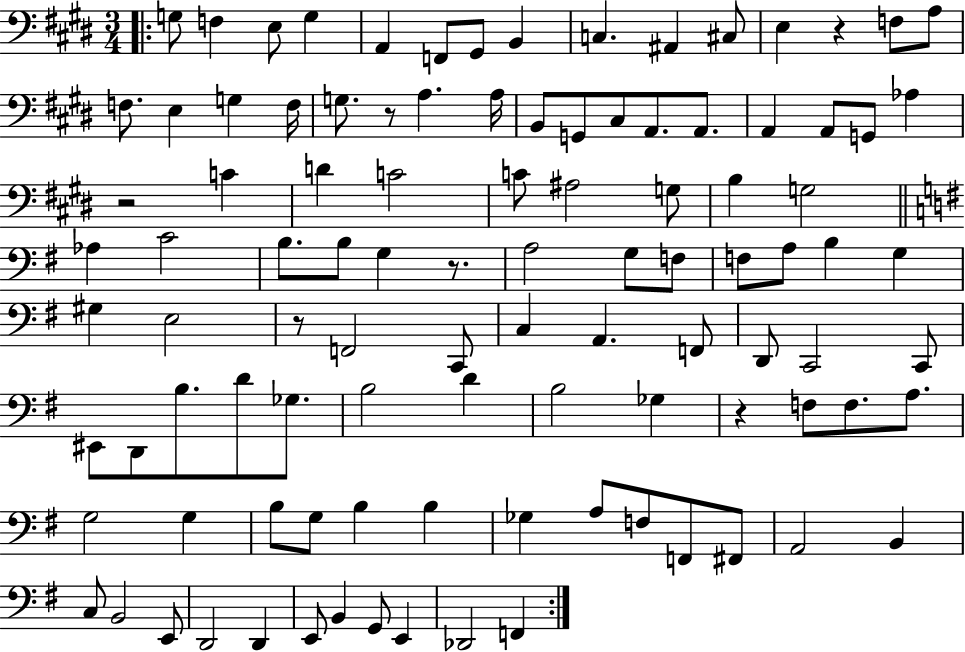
X:1
T:
M:3/4
L:1/8
K:E clef=bass
|: =G, =F,2 E, =G,2 | A,,2 =F,, G,, B,,2 | =C,3 ^A,,2 ^C, | E,2 z2 =F, A, |
=F,3/2 E,2 =G,2 =F,/2 | =G,3/2 z A,3 A,/2 | B,, =G,, C, A,,3/2 A,,3/2 | A,,2 A,, =G,, _A,2 |
z4 =C2 | =D2 =C4 | =C ^A,4 =G, | B,2 =G,4 ||
K:G clef=bass
_A,2 C4 | B,3/2 B, G,2 z3/2 | A,4 G, =F, | =F, A, B,2 G,2 |
^G,2 E,4 | z =F,,4 C,, | C,2 A,,3 =F,, | D,, C,,4 C,, |
^E,, D,, B,3/2 D _G,3/2 | B,4 D2 | B,4 _G,2 | z2 =F, =F,3/2 A,3/2 |
G,4 G,2 | B, G, B,2 B,2 | _G,2 A, =F, =F,, ^F,, | A,,4 B,,2 |
C, B,,4 E,, | D,,4 D,,2 | E,, B,,2 G,, E,,2 | _D,,4 =F,,2 :|